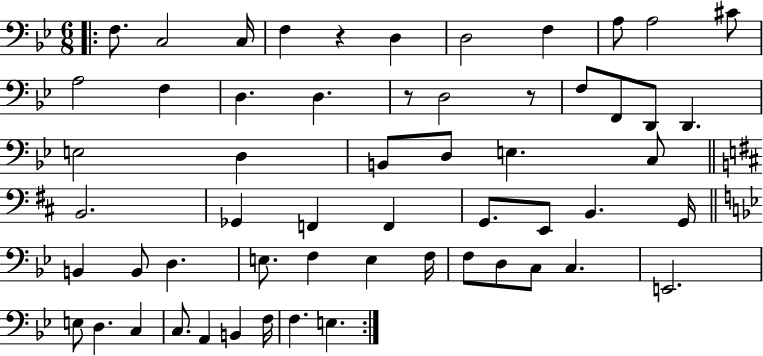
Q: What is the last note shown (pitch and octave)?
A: E3